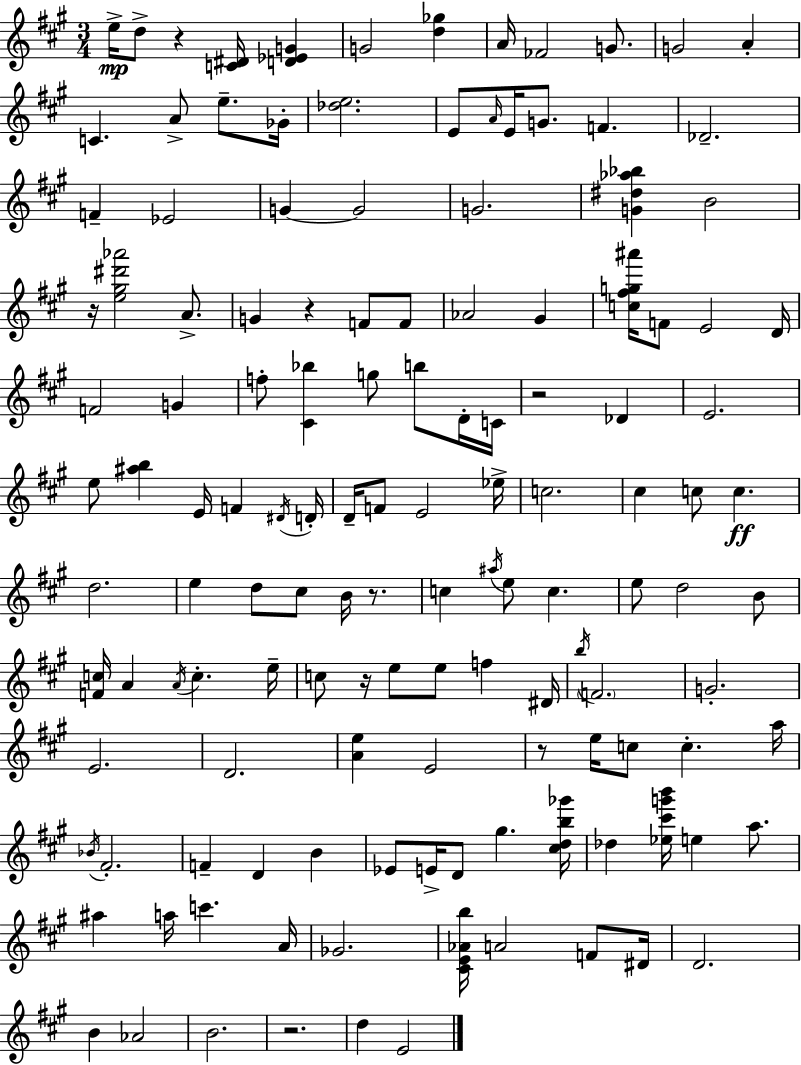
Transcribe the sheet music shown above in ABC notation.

X:1
T:
M:3/4
L:1/8
K:A
!mp!!accent!e/2 !accent!d z2 [=C^D]/2 [=D_E=G]2 | =G4 [d_g]2 | A/2 _F4 =G3/2 | =G4 .A2 |
=C3 !accent!A !tenuto!e3/2 ._G/2 | [_de]6 | E {A/2} E/2 =G3/2 =F3 | !tenuto!_D6 |
!tenuto!=F2 _E4 | =G2- =G4 | =G6 | [=G^d_a_b]2 =B4 |
z/2 [eg^d'_a']4 !accent!=A3/2 | =G2 z2 =F =F | _A4 G2 | [=cf=g^a']/2 =F E4 D/2 |
=F4 =G2 | .=f [C_b]2 =g =b .D/2 =C/2 | z4 _D2 | E6 |
e [^ab]2 E/2 =F2 {/^D/2} .=D/2 | !tenuto!D/2 =F E4 !accent!_e/2 | =c6 | c2 =c !ff!=c3 |
d6 | e2 d c B/2 z3/2 | =c2 {/^a/2} e =c3 | e d4 B |
[=F=c]/2 A2 {/A/2} .=c3 !tenuto!e/2 | =c z/2 e e =f2 ^D/2 | {/b/2} =F6 | .=G6 |
E6 | D6 | [Ae]2 E4 | z e/2 =c .=c3 a/2 |
{/_B/2} .F6 | !tenuto!=F2 D2 B2 | _E !accent!=E/2 D g3 [cdb_g']/2 | _d2 [_ec'=g'b']/2 =e2 a3/2 |
^a2 =a/2 =c'3 =A/2 | _G6 | [CE_Ab]/2 =A4 =F ^D/2 | D6 |
B2 _A4 | B6 | z6 | d2 E4 |]